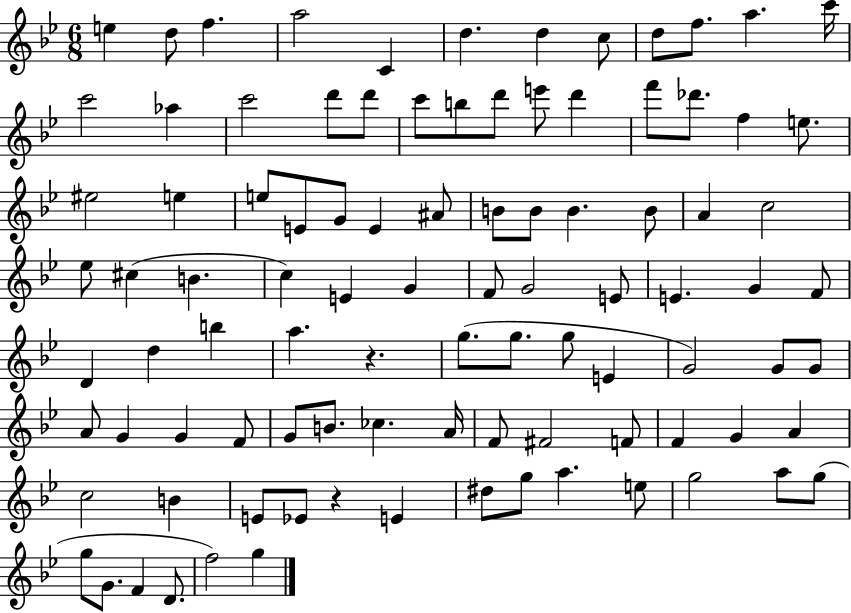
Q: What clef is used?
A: treble